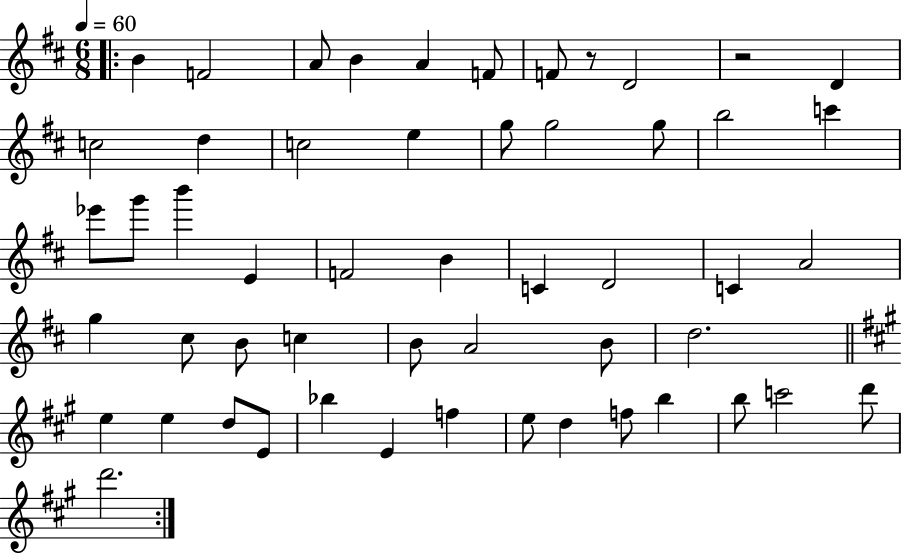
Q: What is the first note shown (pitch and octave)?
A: B4